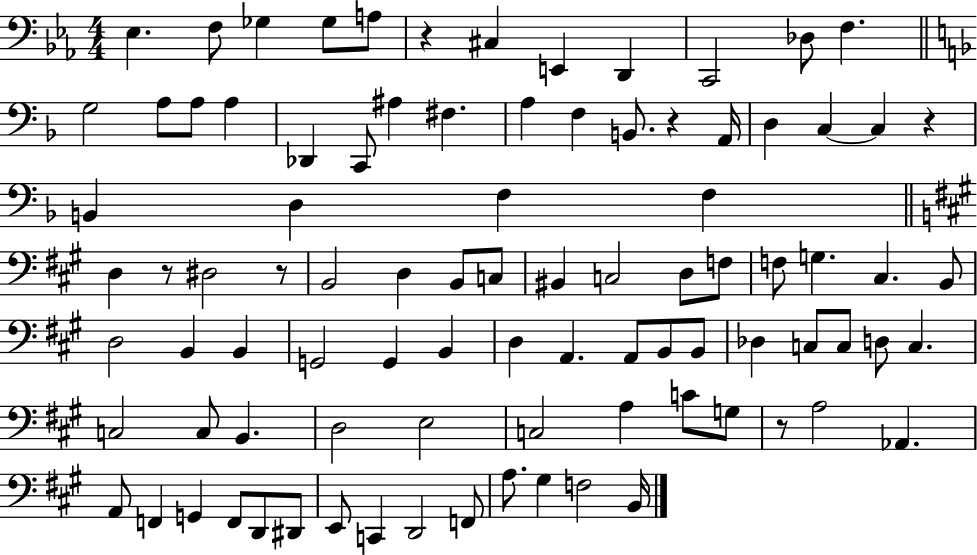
Eb3/q. F3/e Gb3/q Gb3/e A3/e R/q C#3/q E2/q D2/q C2/h Db3/e F3/q. G3/h A3/e A3/e A3/q Db2/q C2/e A#3/q F#3/q. A3/q F3/q B2/e. R/q A2/s D3/q C3/q C3/q R/q B2/q D3/q F3/q F3/q D3/q R/e D#3/h R/e B2/h D3/q B2/e C3/e B#2/q C3/h D3/e F3/e F3/e G3/q. C#3/q. B2/e D3/h B2/q B2/q G2/h G2/q B2/q D3/q A2/q. A2/e B2/e B2/e Db3/q C3/e C3/e D3/e C3/q. C3/h C3/e B2/q. D3/h E3/h C3/h A3/q C4/e G3/e R/e A3/h Ab2/q. A2/e F2/q G2/q F2/e D2/e D#2/e E2/e C2/q D2/h F2/e A3/e. G#3/q F3/h B2/s